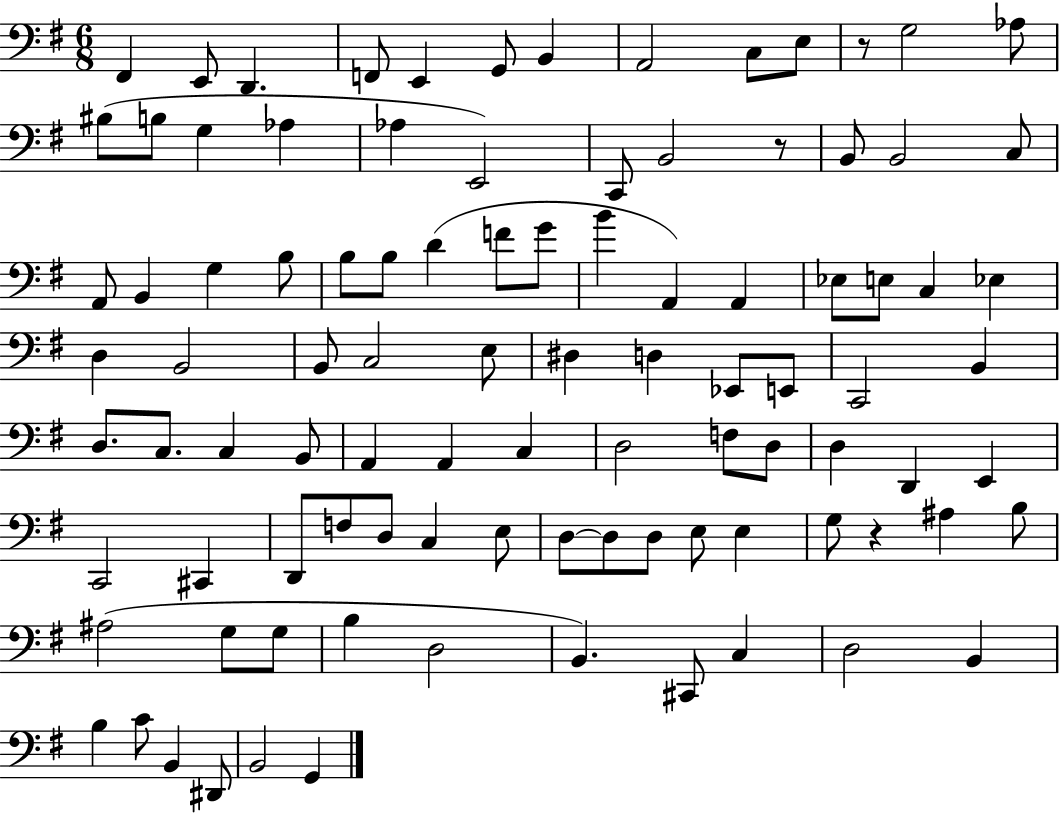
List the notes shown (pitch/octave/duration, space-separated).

F#2/q E2/e D2/q. F2/e E2/q G2/e B2/q A2/h C3/e E3/e R/e G3/h Ab3/e B#3/e B3/e G3/q Ab3/q Ab3/q E2/h C2/e B2/h R/e B2/e B2/h C3/e A2/e B2/q G3/q B3/e B3/e B3/e D4/q F4/e G4/e B4/q A2/q A2/q Eb3/e E3/e C3/q Eb3/q D3/q B2/h B2/e C3/h E3/e D#3/q D3/q Eb2/e E2/e C2/h B2/q D3/e. C3/e. C3/q B2/e A2/q A2/q C3/q D3/h F3/e D3/e D3/q D2/q E2/q C2/h C#2/q D2/e F3/e D3/e C3/q E3/e D3/e D3/e D3/e E3/e E3/q G3/e R/q A#3/q B3/e A#3/h G3/e G3/e B3/q D3/h B2/q. C#2/e C3/q D3/h B2/q B3/q C4/e B2/q D#2/e B2/h G2/q